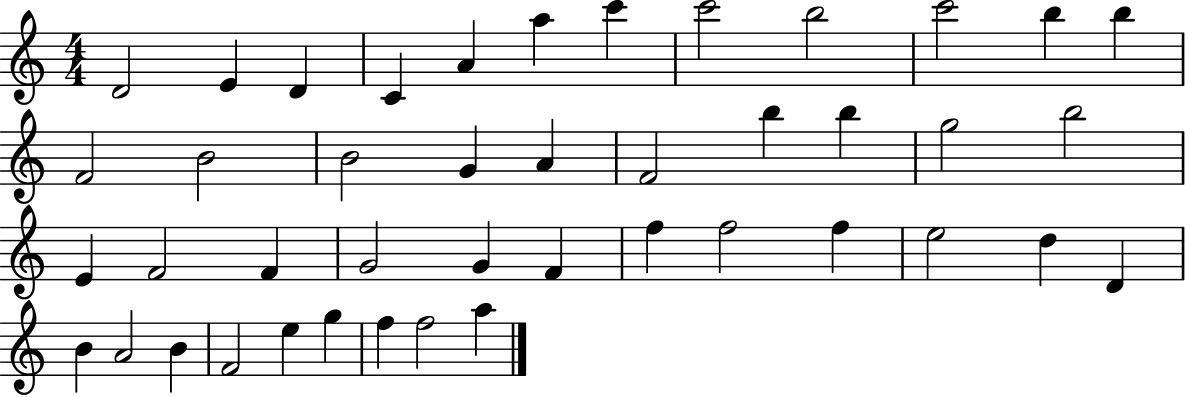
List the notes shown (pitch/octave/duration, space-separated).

D4/h E4/q D4/q C4/q A4/q A5/q C6/q C6/h B5/h C6/h B5/q B5/q F4/h B4/h B4/h G4/q A4/q F4/h B5/q B5/q G5/h B5/h E4/q F4/h F4/q G4/h G4/q F4/q F5/q F5/h F5/q E5/h D5/q D4/q B4/q A4/h B4/q F4/h E5/q G5/q F5/q F5/h A5/q